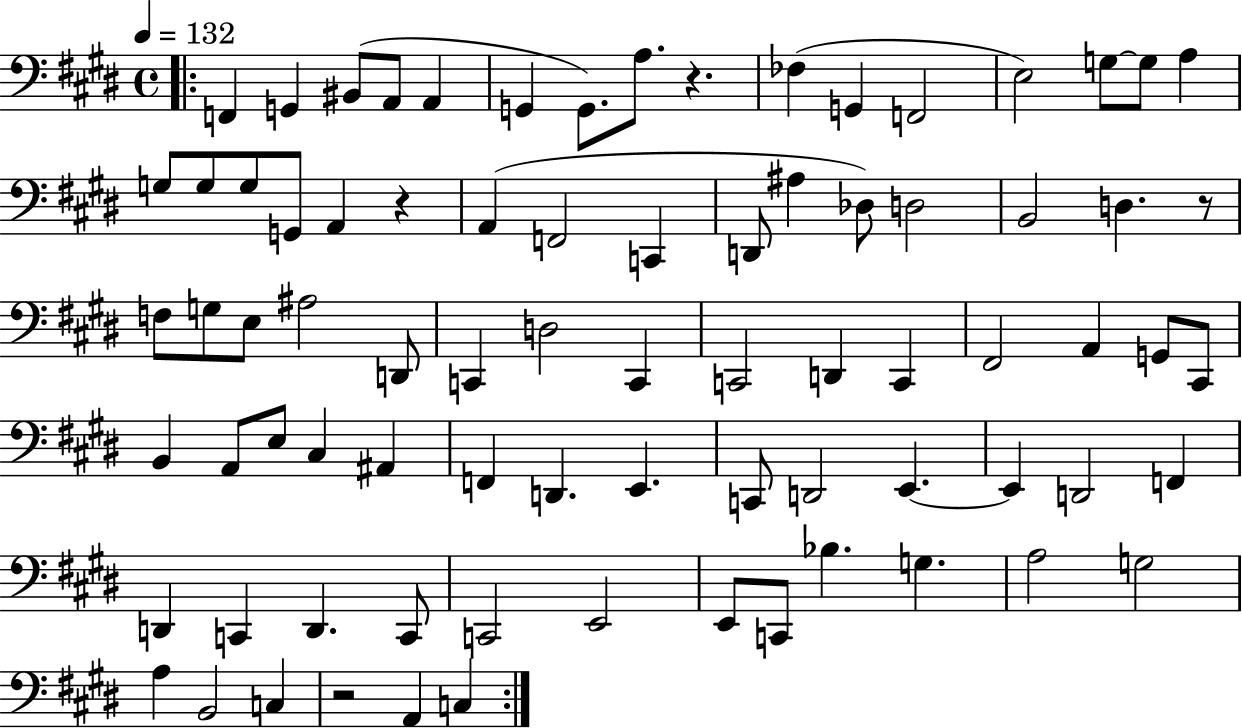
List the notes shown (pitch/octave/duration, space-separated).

F2/q G2/q B#2/e A2/e A2/q G2/q G2/e. A3/e. R/q. Fb3/q G2/q F2/h E3/h G3/e G3/e A3/q G3/e G3/e G3/e G2/e A2/q R/q A2/q F2/h C2/q D2/e A#3/q Db3/e D3/h B2/h D3/q. R/e F3/e G3/e E3/e A#3/h D2/e C2/q D3/h C2/q C2/h D2/q C2/q F#2/h A2/q G2/e C#2/e B2/q A2/e E3/e C#3/q A#2/q F2/q D2/q. E2/q. C2/e D2/h E2/q. E2/q D2/h F2/q D2/q C2/q D2/q. C2/e C2/h E2/h E2/e C2/e Bb3/q. G3/q. A3/h G3/h A3/q B2/h C3/q R/h A2/q C3/q